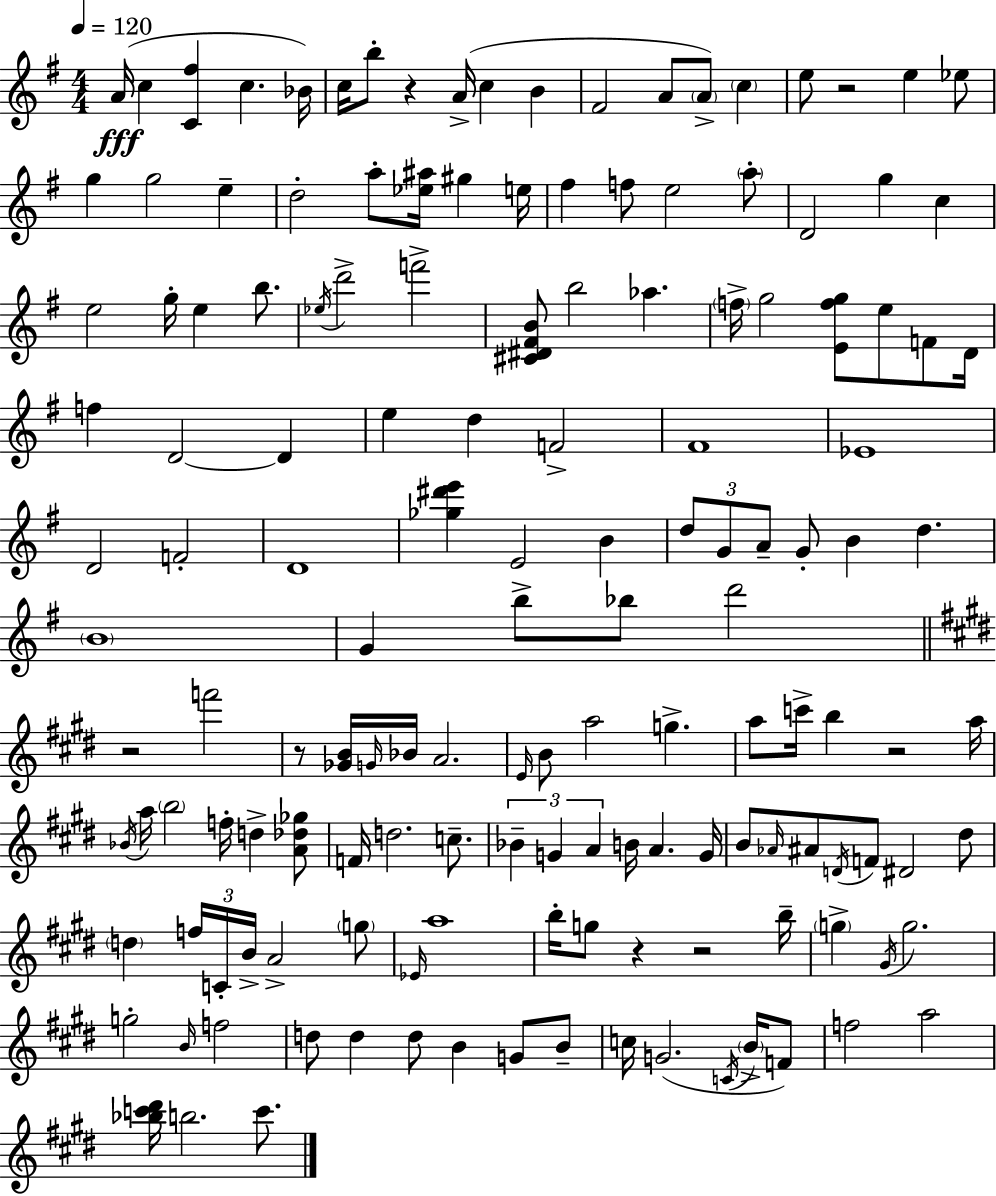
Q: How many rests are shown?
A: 7